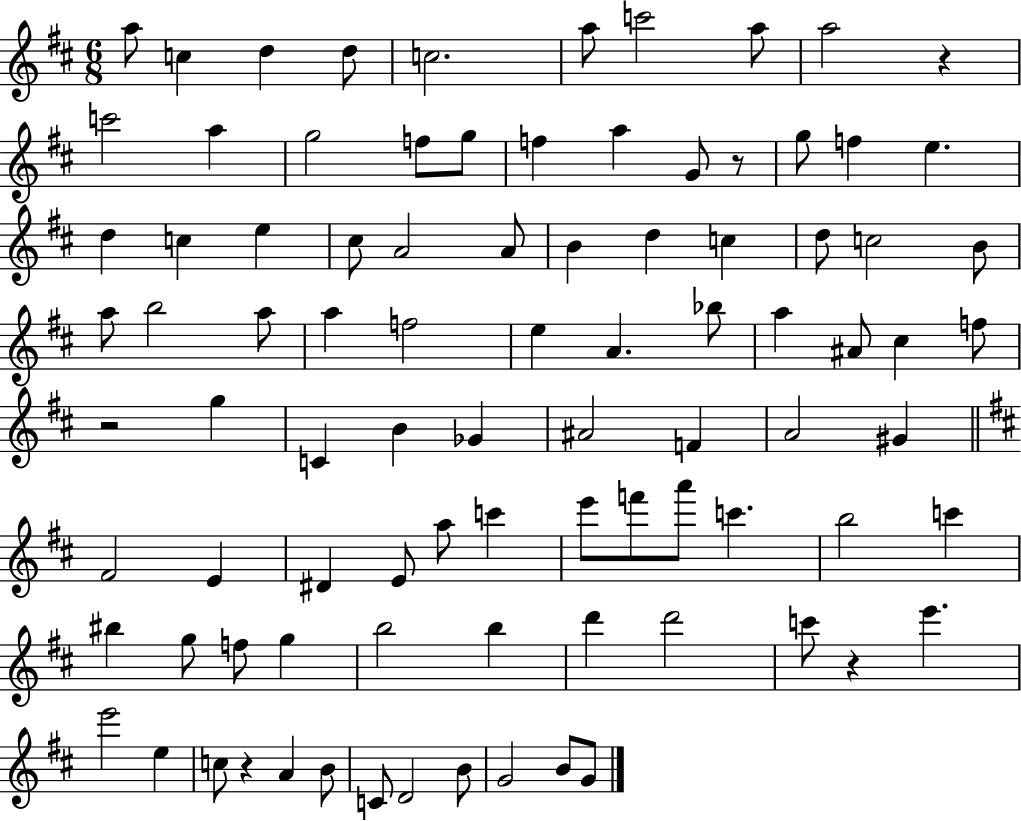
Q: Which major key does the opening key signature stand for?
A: D major